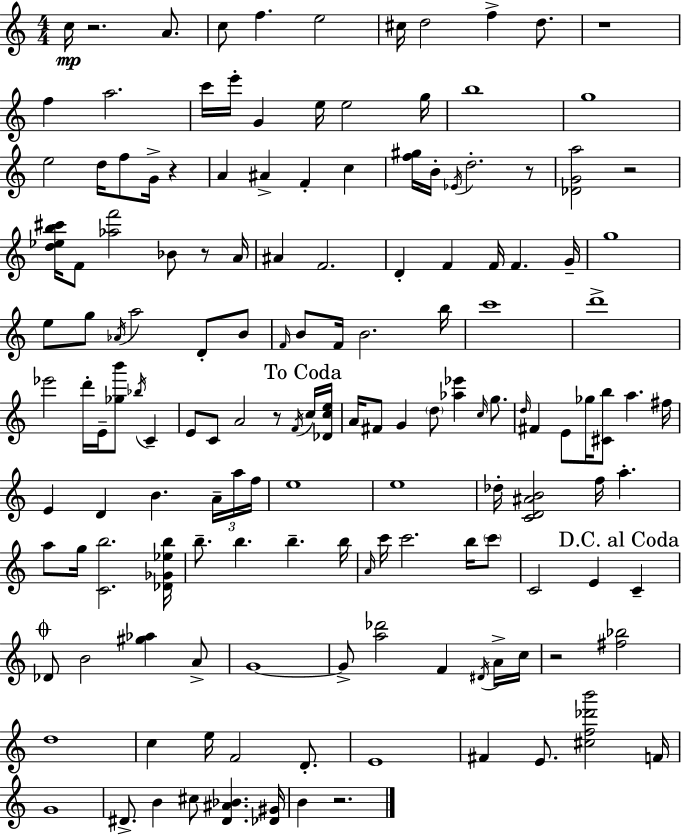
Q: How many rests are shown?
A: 9